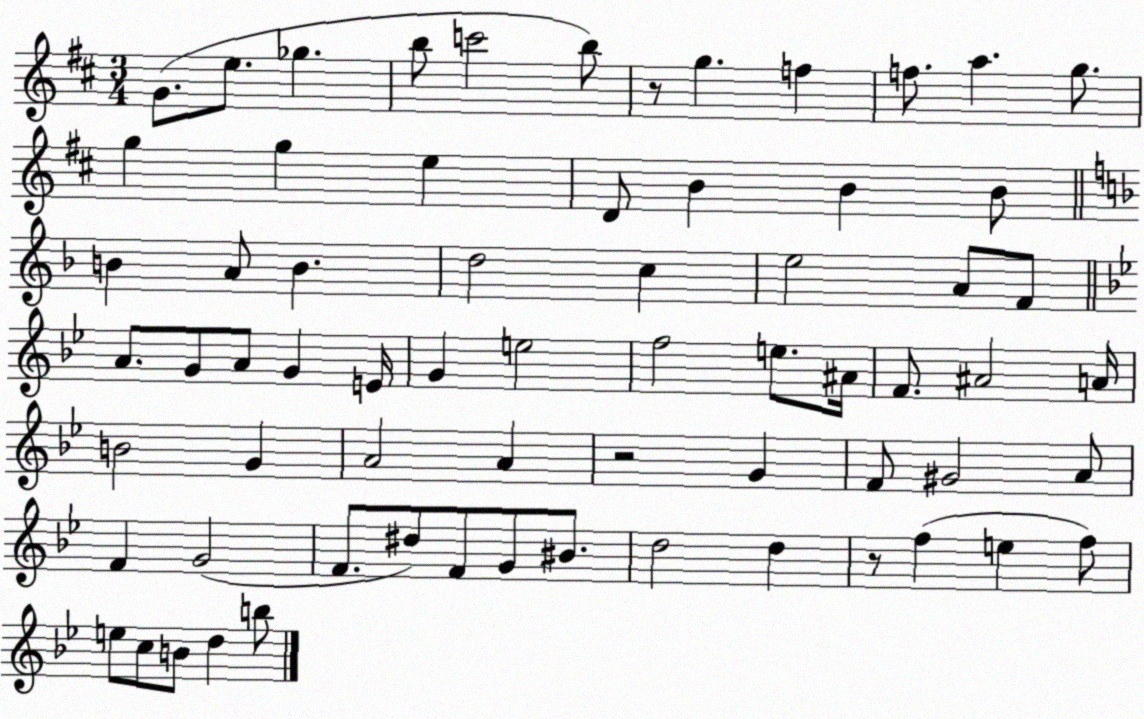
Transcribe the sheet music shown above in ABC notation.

X:1
T:
M:3/4
L:1/8
K:D
(G3/2 e3/2 _g3 | b =c'4 b) | z g3 =f2 | =f3/2 a3 g3/2 |
g2 g2 e2 | D B2 B2 B ||
K:F
=B2 A =B3 | d4 c2 | e4 A F ||
K:Bb
A3/2 G A G2 =E/2 | G2 =e4 | f4 =e3/2 ^A/2 | F3/2 ^A4 =A/2 |
=B4 G2 | A4 A2 | z4 G2 | F ^G4 A |
F2 (G4 | F3/2 ^d) F G ^B3/2 | d4 d2 | z (f2 =e2 f) |
=e c =B d2 =b |]